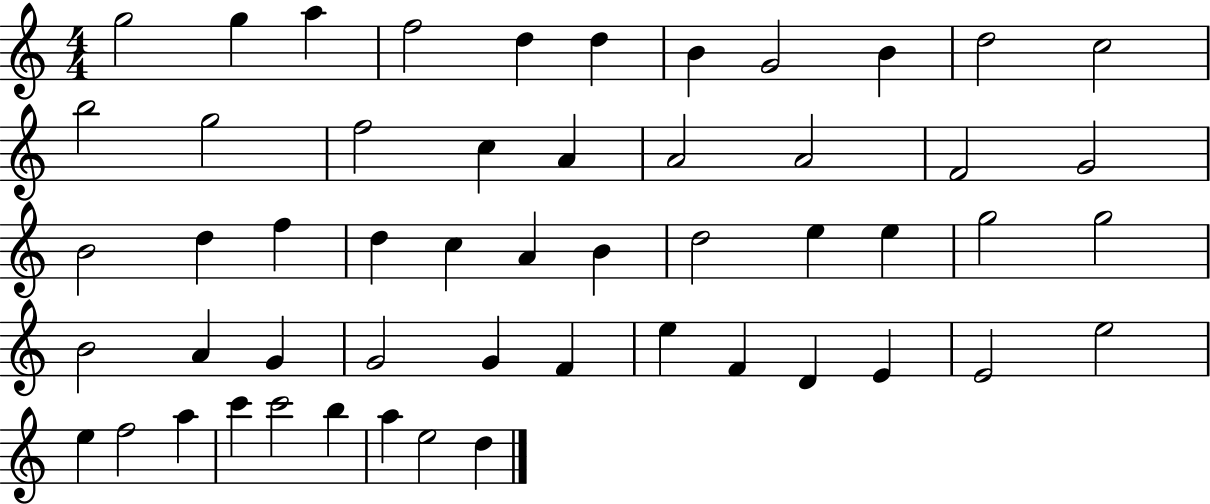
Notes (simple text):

G5/h G5/q A5/q F5/h D5/q D5/q B4/q G4/h B4/q D5/h C5/h B5/h G5/h F5/h C5/q A4/q A4/h A4/h F4/h G4/h B4/h D5/q F5/q D5/q C5/q A4/q B4/q D5/h E5/q E5/q G5/h G5/h B4/h A4/q G4/q G4/h G4/q F4/q E5/q F4/q D4/q E4/q E4/h E5/h E5/q F5/h A5/q C6/q C6/h B5/q A5/q E5/h D5/q